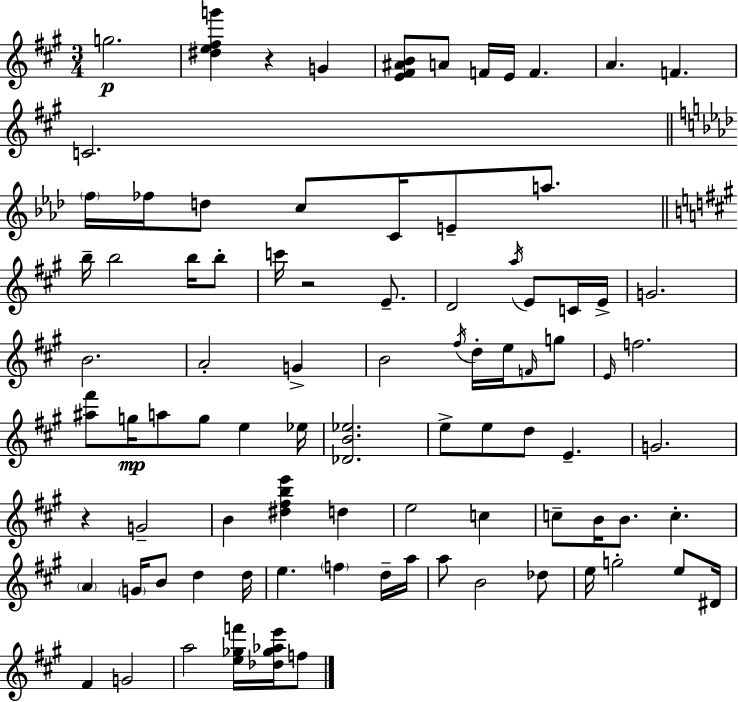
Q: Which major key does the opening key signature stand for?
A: A major